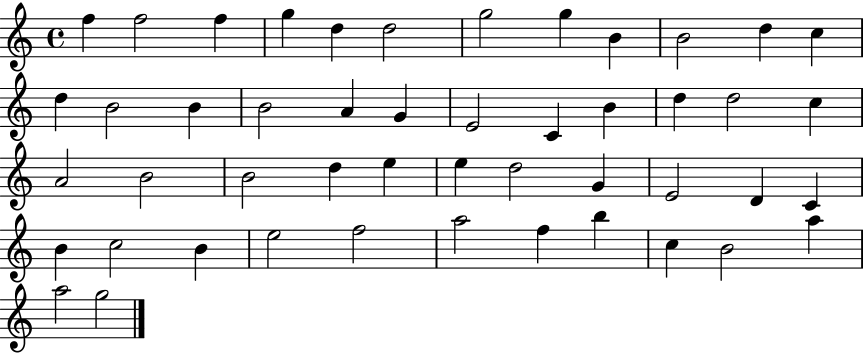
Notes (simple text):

F5/q F5/h F5/q G5/q D5/q D5/h G5/h G5/q B4/q B4/h D5/q C5/q D5/q B4/h B4/q B4/h A4/q G4/q E4/h C4/q B4/q D5/q D5/h C5/q A4/h B4/h B4/h D5/q E5/q E5/q D5/h G4/q E4/h D4/q C4/q B4/q C5/h B4/q E5/h F5/h A5/h F5/q B5/q C5/q B4/h A5/q A5/h G5/h